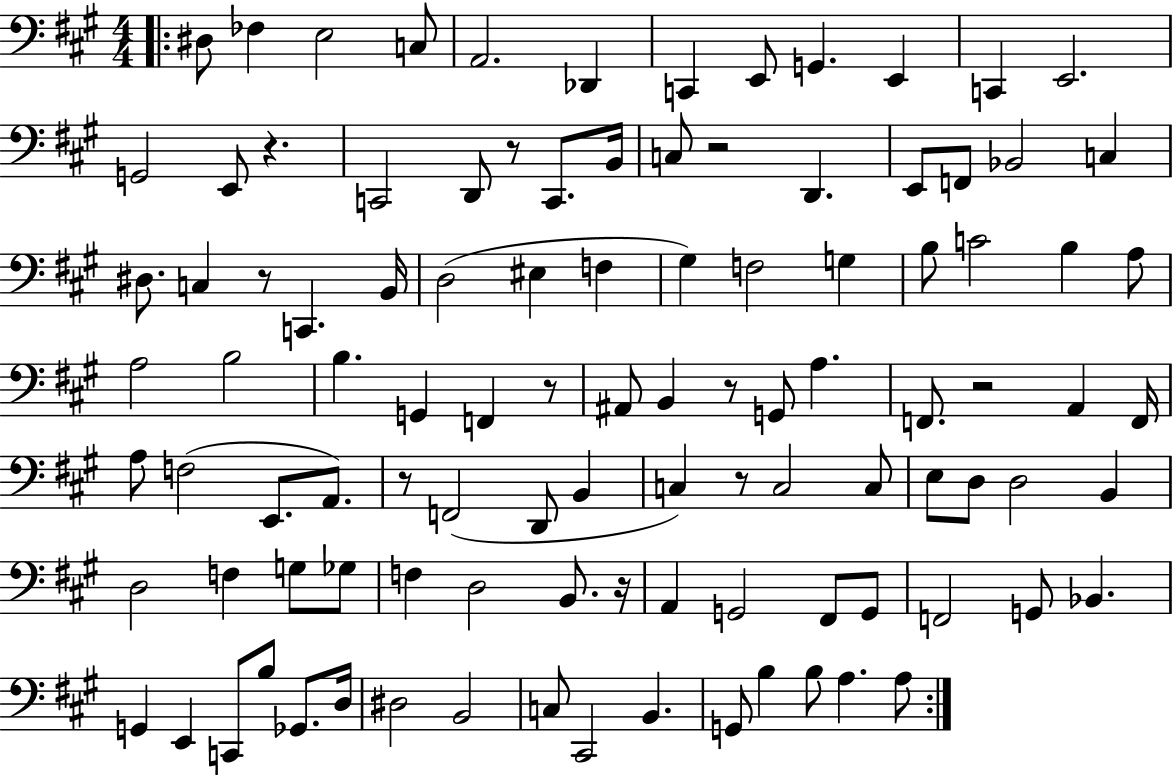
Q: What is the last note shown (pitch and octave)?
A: A3